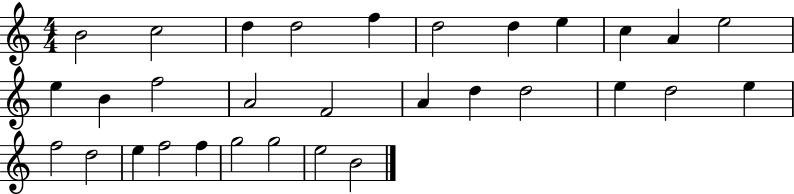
B4/h C5/h D5/q D5/h F5/q D5/h D5/q E5/q C5/q A4/q E5/h E5/q B4/q F5/h A4/h F4/h A4/q D5/q D5/h E5/q D5/h E5/q F5/h D5/h E5/q F5/h F5/q G5/h G5/h E5/h B4/h